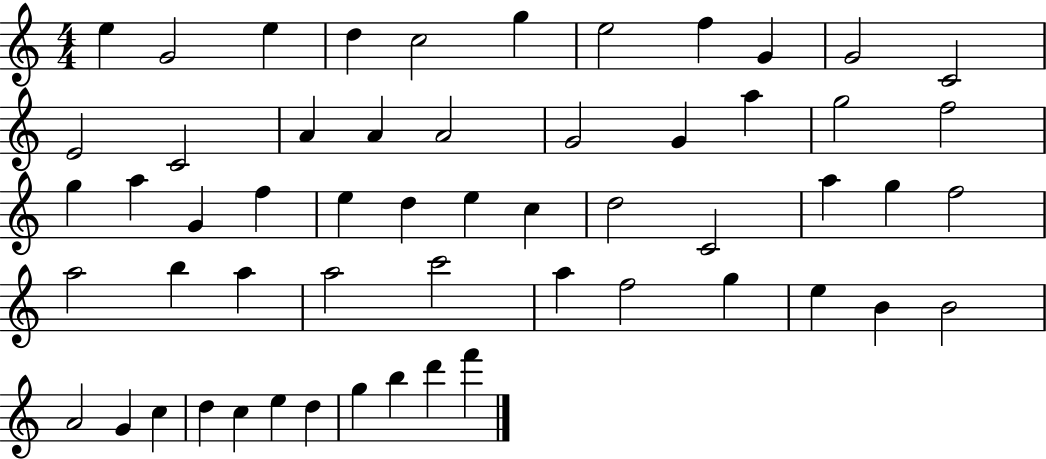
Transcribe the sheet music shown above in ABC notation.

X:1
T:
M:4/4
L:1/8
K:C
e2 G4 e2 | d2 c4 g2 | e4 f2 G2 | G4 C4 |
E4 C4 | A2 A2 A4 | G4 G2 a2 | g4 f4 |
g2 a2 G2 f2 | e2 d2 e2 c2 | d4 C4 | a2 g2 f4 |
a4 b2 a2 | a4 c'4 | a2 f4 g2 | e2 B2 B4 |
A4 G2 c2 | d2 c2 e2 d2 | g2 b2 d'2 f'2 |]